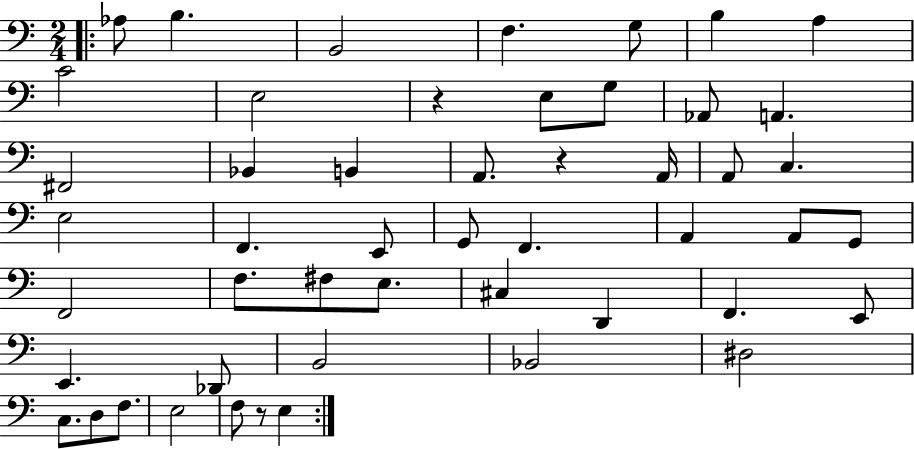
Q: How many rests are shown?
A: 3